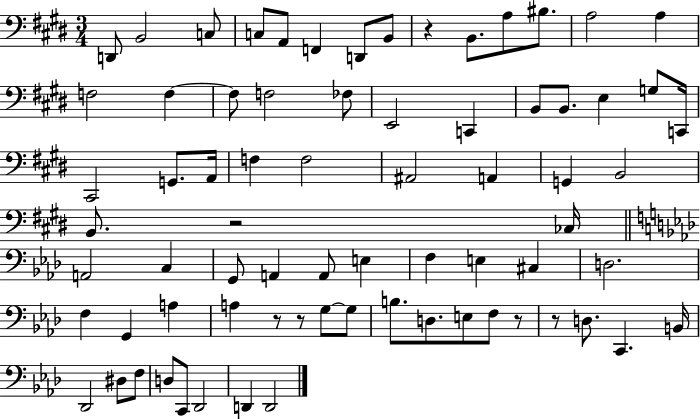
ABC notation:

X:1
T:
M:3/4
L:1/8
K:E clef=bass
=D,, B,,4 =C, | =C, A,, =F,,2 =D,, B,, | z2 B,,3/2 A, ^B,3/2 | A,4 A,2 |
=F,4 =F,2- | =F, =F,4 _F, | E,,4 =C,,2 | B,, B,,3/2 E,2 =G, =C,,/2 |
C,,4 =G,,3/2 A,,/2 | =F,2 =F,4 | ^A,,4 =A,,2 | =G,,2 B,,4 |
B,,3/2 z4 _C,/2 ||
K:Fm clef=bass
=A,,4 C,2 | G,, =A,,2 =A,, =E,2 | F,2 =E,2 ^C,2 | =D,6 |
F,2 G,,2 =A,2 | =A,2 z z G,- G, | =B,3/2 =D,3/2 =E, F, z | z =D,3/2 C,,3 =B,,/2 |
D,,4 ^D, F, | =D, C,, _D,,4 | =D,,2 =D,,4 |]